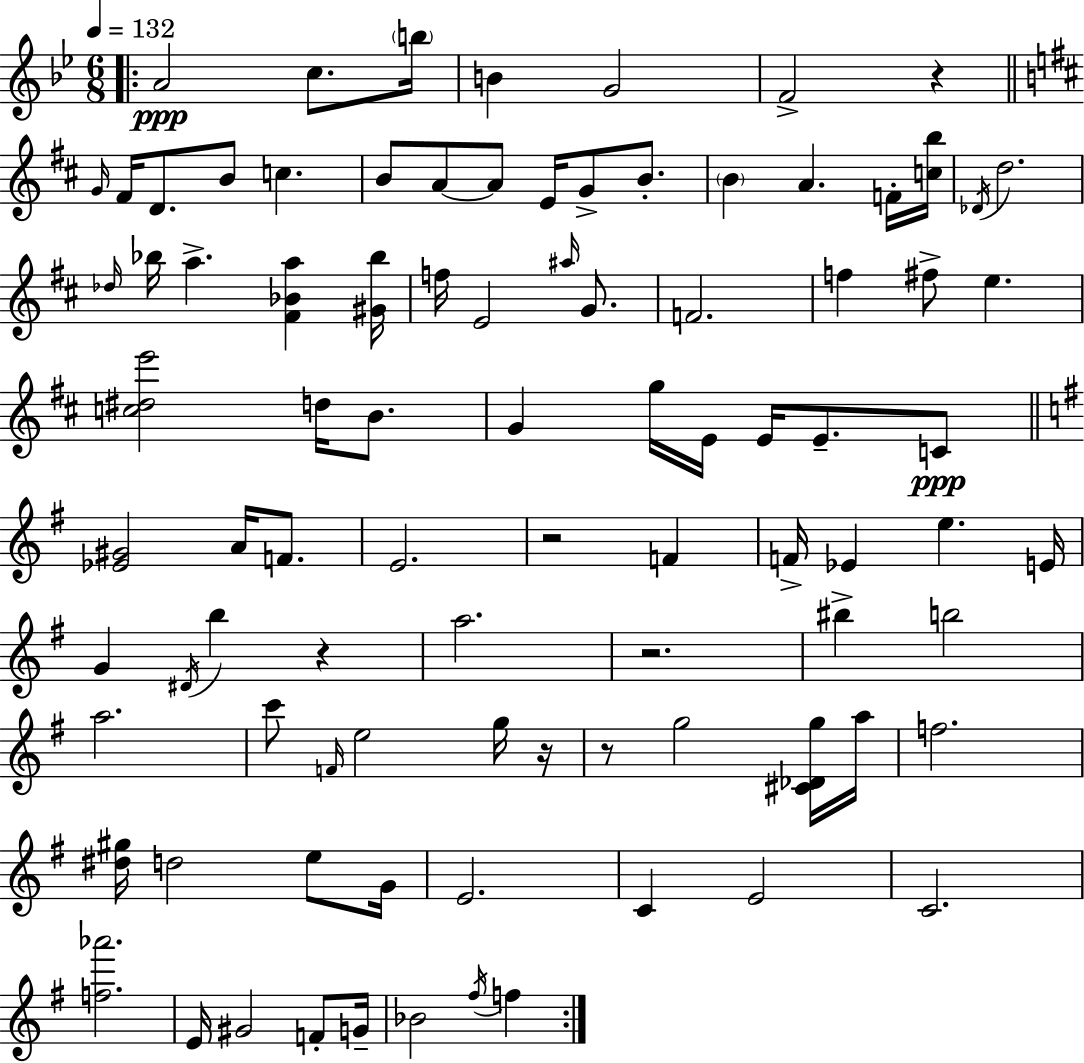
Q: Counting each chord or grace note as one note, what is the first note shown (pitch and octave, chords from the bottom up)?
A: A4